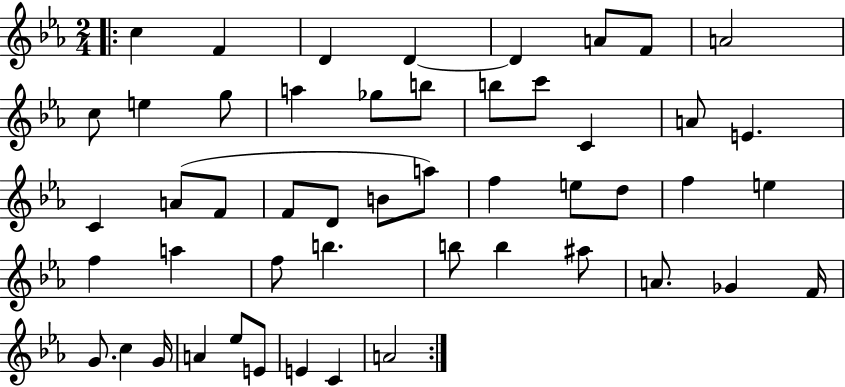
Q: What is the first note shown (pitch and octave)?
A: C5